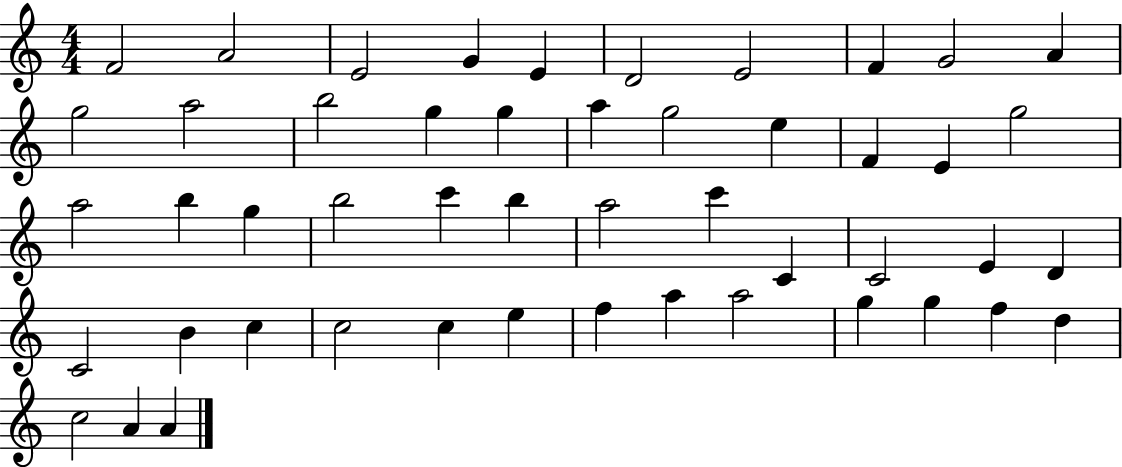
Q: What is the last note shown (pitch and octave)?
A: A4